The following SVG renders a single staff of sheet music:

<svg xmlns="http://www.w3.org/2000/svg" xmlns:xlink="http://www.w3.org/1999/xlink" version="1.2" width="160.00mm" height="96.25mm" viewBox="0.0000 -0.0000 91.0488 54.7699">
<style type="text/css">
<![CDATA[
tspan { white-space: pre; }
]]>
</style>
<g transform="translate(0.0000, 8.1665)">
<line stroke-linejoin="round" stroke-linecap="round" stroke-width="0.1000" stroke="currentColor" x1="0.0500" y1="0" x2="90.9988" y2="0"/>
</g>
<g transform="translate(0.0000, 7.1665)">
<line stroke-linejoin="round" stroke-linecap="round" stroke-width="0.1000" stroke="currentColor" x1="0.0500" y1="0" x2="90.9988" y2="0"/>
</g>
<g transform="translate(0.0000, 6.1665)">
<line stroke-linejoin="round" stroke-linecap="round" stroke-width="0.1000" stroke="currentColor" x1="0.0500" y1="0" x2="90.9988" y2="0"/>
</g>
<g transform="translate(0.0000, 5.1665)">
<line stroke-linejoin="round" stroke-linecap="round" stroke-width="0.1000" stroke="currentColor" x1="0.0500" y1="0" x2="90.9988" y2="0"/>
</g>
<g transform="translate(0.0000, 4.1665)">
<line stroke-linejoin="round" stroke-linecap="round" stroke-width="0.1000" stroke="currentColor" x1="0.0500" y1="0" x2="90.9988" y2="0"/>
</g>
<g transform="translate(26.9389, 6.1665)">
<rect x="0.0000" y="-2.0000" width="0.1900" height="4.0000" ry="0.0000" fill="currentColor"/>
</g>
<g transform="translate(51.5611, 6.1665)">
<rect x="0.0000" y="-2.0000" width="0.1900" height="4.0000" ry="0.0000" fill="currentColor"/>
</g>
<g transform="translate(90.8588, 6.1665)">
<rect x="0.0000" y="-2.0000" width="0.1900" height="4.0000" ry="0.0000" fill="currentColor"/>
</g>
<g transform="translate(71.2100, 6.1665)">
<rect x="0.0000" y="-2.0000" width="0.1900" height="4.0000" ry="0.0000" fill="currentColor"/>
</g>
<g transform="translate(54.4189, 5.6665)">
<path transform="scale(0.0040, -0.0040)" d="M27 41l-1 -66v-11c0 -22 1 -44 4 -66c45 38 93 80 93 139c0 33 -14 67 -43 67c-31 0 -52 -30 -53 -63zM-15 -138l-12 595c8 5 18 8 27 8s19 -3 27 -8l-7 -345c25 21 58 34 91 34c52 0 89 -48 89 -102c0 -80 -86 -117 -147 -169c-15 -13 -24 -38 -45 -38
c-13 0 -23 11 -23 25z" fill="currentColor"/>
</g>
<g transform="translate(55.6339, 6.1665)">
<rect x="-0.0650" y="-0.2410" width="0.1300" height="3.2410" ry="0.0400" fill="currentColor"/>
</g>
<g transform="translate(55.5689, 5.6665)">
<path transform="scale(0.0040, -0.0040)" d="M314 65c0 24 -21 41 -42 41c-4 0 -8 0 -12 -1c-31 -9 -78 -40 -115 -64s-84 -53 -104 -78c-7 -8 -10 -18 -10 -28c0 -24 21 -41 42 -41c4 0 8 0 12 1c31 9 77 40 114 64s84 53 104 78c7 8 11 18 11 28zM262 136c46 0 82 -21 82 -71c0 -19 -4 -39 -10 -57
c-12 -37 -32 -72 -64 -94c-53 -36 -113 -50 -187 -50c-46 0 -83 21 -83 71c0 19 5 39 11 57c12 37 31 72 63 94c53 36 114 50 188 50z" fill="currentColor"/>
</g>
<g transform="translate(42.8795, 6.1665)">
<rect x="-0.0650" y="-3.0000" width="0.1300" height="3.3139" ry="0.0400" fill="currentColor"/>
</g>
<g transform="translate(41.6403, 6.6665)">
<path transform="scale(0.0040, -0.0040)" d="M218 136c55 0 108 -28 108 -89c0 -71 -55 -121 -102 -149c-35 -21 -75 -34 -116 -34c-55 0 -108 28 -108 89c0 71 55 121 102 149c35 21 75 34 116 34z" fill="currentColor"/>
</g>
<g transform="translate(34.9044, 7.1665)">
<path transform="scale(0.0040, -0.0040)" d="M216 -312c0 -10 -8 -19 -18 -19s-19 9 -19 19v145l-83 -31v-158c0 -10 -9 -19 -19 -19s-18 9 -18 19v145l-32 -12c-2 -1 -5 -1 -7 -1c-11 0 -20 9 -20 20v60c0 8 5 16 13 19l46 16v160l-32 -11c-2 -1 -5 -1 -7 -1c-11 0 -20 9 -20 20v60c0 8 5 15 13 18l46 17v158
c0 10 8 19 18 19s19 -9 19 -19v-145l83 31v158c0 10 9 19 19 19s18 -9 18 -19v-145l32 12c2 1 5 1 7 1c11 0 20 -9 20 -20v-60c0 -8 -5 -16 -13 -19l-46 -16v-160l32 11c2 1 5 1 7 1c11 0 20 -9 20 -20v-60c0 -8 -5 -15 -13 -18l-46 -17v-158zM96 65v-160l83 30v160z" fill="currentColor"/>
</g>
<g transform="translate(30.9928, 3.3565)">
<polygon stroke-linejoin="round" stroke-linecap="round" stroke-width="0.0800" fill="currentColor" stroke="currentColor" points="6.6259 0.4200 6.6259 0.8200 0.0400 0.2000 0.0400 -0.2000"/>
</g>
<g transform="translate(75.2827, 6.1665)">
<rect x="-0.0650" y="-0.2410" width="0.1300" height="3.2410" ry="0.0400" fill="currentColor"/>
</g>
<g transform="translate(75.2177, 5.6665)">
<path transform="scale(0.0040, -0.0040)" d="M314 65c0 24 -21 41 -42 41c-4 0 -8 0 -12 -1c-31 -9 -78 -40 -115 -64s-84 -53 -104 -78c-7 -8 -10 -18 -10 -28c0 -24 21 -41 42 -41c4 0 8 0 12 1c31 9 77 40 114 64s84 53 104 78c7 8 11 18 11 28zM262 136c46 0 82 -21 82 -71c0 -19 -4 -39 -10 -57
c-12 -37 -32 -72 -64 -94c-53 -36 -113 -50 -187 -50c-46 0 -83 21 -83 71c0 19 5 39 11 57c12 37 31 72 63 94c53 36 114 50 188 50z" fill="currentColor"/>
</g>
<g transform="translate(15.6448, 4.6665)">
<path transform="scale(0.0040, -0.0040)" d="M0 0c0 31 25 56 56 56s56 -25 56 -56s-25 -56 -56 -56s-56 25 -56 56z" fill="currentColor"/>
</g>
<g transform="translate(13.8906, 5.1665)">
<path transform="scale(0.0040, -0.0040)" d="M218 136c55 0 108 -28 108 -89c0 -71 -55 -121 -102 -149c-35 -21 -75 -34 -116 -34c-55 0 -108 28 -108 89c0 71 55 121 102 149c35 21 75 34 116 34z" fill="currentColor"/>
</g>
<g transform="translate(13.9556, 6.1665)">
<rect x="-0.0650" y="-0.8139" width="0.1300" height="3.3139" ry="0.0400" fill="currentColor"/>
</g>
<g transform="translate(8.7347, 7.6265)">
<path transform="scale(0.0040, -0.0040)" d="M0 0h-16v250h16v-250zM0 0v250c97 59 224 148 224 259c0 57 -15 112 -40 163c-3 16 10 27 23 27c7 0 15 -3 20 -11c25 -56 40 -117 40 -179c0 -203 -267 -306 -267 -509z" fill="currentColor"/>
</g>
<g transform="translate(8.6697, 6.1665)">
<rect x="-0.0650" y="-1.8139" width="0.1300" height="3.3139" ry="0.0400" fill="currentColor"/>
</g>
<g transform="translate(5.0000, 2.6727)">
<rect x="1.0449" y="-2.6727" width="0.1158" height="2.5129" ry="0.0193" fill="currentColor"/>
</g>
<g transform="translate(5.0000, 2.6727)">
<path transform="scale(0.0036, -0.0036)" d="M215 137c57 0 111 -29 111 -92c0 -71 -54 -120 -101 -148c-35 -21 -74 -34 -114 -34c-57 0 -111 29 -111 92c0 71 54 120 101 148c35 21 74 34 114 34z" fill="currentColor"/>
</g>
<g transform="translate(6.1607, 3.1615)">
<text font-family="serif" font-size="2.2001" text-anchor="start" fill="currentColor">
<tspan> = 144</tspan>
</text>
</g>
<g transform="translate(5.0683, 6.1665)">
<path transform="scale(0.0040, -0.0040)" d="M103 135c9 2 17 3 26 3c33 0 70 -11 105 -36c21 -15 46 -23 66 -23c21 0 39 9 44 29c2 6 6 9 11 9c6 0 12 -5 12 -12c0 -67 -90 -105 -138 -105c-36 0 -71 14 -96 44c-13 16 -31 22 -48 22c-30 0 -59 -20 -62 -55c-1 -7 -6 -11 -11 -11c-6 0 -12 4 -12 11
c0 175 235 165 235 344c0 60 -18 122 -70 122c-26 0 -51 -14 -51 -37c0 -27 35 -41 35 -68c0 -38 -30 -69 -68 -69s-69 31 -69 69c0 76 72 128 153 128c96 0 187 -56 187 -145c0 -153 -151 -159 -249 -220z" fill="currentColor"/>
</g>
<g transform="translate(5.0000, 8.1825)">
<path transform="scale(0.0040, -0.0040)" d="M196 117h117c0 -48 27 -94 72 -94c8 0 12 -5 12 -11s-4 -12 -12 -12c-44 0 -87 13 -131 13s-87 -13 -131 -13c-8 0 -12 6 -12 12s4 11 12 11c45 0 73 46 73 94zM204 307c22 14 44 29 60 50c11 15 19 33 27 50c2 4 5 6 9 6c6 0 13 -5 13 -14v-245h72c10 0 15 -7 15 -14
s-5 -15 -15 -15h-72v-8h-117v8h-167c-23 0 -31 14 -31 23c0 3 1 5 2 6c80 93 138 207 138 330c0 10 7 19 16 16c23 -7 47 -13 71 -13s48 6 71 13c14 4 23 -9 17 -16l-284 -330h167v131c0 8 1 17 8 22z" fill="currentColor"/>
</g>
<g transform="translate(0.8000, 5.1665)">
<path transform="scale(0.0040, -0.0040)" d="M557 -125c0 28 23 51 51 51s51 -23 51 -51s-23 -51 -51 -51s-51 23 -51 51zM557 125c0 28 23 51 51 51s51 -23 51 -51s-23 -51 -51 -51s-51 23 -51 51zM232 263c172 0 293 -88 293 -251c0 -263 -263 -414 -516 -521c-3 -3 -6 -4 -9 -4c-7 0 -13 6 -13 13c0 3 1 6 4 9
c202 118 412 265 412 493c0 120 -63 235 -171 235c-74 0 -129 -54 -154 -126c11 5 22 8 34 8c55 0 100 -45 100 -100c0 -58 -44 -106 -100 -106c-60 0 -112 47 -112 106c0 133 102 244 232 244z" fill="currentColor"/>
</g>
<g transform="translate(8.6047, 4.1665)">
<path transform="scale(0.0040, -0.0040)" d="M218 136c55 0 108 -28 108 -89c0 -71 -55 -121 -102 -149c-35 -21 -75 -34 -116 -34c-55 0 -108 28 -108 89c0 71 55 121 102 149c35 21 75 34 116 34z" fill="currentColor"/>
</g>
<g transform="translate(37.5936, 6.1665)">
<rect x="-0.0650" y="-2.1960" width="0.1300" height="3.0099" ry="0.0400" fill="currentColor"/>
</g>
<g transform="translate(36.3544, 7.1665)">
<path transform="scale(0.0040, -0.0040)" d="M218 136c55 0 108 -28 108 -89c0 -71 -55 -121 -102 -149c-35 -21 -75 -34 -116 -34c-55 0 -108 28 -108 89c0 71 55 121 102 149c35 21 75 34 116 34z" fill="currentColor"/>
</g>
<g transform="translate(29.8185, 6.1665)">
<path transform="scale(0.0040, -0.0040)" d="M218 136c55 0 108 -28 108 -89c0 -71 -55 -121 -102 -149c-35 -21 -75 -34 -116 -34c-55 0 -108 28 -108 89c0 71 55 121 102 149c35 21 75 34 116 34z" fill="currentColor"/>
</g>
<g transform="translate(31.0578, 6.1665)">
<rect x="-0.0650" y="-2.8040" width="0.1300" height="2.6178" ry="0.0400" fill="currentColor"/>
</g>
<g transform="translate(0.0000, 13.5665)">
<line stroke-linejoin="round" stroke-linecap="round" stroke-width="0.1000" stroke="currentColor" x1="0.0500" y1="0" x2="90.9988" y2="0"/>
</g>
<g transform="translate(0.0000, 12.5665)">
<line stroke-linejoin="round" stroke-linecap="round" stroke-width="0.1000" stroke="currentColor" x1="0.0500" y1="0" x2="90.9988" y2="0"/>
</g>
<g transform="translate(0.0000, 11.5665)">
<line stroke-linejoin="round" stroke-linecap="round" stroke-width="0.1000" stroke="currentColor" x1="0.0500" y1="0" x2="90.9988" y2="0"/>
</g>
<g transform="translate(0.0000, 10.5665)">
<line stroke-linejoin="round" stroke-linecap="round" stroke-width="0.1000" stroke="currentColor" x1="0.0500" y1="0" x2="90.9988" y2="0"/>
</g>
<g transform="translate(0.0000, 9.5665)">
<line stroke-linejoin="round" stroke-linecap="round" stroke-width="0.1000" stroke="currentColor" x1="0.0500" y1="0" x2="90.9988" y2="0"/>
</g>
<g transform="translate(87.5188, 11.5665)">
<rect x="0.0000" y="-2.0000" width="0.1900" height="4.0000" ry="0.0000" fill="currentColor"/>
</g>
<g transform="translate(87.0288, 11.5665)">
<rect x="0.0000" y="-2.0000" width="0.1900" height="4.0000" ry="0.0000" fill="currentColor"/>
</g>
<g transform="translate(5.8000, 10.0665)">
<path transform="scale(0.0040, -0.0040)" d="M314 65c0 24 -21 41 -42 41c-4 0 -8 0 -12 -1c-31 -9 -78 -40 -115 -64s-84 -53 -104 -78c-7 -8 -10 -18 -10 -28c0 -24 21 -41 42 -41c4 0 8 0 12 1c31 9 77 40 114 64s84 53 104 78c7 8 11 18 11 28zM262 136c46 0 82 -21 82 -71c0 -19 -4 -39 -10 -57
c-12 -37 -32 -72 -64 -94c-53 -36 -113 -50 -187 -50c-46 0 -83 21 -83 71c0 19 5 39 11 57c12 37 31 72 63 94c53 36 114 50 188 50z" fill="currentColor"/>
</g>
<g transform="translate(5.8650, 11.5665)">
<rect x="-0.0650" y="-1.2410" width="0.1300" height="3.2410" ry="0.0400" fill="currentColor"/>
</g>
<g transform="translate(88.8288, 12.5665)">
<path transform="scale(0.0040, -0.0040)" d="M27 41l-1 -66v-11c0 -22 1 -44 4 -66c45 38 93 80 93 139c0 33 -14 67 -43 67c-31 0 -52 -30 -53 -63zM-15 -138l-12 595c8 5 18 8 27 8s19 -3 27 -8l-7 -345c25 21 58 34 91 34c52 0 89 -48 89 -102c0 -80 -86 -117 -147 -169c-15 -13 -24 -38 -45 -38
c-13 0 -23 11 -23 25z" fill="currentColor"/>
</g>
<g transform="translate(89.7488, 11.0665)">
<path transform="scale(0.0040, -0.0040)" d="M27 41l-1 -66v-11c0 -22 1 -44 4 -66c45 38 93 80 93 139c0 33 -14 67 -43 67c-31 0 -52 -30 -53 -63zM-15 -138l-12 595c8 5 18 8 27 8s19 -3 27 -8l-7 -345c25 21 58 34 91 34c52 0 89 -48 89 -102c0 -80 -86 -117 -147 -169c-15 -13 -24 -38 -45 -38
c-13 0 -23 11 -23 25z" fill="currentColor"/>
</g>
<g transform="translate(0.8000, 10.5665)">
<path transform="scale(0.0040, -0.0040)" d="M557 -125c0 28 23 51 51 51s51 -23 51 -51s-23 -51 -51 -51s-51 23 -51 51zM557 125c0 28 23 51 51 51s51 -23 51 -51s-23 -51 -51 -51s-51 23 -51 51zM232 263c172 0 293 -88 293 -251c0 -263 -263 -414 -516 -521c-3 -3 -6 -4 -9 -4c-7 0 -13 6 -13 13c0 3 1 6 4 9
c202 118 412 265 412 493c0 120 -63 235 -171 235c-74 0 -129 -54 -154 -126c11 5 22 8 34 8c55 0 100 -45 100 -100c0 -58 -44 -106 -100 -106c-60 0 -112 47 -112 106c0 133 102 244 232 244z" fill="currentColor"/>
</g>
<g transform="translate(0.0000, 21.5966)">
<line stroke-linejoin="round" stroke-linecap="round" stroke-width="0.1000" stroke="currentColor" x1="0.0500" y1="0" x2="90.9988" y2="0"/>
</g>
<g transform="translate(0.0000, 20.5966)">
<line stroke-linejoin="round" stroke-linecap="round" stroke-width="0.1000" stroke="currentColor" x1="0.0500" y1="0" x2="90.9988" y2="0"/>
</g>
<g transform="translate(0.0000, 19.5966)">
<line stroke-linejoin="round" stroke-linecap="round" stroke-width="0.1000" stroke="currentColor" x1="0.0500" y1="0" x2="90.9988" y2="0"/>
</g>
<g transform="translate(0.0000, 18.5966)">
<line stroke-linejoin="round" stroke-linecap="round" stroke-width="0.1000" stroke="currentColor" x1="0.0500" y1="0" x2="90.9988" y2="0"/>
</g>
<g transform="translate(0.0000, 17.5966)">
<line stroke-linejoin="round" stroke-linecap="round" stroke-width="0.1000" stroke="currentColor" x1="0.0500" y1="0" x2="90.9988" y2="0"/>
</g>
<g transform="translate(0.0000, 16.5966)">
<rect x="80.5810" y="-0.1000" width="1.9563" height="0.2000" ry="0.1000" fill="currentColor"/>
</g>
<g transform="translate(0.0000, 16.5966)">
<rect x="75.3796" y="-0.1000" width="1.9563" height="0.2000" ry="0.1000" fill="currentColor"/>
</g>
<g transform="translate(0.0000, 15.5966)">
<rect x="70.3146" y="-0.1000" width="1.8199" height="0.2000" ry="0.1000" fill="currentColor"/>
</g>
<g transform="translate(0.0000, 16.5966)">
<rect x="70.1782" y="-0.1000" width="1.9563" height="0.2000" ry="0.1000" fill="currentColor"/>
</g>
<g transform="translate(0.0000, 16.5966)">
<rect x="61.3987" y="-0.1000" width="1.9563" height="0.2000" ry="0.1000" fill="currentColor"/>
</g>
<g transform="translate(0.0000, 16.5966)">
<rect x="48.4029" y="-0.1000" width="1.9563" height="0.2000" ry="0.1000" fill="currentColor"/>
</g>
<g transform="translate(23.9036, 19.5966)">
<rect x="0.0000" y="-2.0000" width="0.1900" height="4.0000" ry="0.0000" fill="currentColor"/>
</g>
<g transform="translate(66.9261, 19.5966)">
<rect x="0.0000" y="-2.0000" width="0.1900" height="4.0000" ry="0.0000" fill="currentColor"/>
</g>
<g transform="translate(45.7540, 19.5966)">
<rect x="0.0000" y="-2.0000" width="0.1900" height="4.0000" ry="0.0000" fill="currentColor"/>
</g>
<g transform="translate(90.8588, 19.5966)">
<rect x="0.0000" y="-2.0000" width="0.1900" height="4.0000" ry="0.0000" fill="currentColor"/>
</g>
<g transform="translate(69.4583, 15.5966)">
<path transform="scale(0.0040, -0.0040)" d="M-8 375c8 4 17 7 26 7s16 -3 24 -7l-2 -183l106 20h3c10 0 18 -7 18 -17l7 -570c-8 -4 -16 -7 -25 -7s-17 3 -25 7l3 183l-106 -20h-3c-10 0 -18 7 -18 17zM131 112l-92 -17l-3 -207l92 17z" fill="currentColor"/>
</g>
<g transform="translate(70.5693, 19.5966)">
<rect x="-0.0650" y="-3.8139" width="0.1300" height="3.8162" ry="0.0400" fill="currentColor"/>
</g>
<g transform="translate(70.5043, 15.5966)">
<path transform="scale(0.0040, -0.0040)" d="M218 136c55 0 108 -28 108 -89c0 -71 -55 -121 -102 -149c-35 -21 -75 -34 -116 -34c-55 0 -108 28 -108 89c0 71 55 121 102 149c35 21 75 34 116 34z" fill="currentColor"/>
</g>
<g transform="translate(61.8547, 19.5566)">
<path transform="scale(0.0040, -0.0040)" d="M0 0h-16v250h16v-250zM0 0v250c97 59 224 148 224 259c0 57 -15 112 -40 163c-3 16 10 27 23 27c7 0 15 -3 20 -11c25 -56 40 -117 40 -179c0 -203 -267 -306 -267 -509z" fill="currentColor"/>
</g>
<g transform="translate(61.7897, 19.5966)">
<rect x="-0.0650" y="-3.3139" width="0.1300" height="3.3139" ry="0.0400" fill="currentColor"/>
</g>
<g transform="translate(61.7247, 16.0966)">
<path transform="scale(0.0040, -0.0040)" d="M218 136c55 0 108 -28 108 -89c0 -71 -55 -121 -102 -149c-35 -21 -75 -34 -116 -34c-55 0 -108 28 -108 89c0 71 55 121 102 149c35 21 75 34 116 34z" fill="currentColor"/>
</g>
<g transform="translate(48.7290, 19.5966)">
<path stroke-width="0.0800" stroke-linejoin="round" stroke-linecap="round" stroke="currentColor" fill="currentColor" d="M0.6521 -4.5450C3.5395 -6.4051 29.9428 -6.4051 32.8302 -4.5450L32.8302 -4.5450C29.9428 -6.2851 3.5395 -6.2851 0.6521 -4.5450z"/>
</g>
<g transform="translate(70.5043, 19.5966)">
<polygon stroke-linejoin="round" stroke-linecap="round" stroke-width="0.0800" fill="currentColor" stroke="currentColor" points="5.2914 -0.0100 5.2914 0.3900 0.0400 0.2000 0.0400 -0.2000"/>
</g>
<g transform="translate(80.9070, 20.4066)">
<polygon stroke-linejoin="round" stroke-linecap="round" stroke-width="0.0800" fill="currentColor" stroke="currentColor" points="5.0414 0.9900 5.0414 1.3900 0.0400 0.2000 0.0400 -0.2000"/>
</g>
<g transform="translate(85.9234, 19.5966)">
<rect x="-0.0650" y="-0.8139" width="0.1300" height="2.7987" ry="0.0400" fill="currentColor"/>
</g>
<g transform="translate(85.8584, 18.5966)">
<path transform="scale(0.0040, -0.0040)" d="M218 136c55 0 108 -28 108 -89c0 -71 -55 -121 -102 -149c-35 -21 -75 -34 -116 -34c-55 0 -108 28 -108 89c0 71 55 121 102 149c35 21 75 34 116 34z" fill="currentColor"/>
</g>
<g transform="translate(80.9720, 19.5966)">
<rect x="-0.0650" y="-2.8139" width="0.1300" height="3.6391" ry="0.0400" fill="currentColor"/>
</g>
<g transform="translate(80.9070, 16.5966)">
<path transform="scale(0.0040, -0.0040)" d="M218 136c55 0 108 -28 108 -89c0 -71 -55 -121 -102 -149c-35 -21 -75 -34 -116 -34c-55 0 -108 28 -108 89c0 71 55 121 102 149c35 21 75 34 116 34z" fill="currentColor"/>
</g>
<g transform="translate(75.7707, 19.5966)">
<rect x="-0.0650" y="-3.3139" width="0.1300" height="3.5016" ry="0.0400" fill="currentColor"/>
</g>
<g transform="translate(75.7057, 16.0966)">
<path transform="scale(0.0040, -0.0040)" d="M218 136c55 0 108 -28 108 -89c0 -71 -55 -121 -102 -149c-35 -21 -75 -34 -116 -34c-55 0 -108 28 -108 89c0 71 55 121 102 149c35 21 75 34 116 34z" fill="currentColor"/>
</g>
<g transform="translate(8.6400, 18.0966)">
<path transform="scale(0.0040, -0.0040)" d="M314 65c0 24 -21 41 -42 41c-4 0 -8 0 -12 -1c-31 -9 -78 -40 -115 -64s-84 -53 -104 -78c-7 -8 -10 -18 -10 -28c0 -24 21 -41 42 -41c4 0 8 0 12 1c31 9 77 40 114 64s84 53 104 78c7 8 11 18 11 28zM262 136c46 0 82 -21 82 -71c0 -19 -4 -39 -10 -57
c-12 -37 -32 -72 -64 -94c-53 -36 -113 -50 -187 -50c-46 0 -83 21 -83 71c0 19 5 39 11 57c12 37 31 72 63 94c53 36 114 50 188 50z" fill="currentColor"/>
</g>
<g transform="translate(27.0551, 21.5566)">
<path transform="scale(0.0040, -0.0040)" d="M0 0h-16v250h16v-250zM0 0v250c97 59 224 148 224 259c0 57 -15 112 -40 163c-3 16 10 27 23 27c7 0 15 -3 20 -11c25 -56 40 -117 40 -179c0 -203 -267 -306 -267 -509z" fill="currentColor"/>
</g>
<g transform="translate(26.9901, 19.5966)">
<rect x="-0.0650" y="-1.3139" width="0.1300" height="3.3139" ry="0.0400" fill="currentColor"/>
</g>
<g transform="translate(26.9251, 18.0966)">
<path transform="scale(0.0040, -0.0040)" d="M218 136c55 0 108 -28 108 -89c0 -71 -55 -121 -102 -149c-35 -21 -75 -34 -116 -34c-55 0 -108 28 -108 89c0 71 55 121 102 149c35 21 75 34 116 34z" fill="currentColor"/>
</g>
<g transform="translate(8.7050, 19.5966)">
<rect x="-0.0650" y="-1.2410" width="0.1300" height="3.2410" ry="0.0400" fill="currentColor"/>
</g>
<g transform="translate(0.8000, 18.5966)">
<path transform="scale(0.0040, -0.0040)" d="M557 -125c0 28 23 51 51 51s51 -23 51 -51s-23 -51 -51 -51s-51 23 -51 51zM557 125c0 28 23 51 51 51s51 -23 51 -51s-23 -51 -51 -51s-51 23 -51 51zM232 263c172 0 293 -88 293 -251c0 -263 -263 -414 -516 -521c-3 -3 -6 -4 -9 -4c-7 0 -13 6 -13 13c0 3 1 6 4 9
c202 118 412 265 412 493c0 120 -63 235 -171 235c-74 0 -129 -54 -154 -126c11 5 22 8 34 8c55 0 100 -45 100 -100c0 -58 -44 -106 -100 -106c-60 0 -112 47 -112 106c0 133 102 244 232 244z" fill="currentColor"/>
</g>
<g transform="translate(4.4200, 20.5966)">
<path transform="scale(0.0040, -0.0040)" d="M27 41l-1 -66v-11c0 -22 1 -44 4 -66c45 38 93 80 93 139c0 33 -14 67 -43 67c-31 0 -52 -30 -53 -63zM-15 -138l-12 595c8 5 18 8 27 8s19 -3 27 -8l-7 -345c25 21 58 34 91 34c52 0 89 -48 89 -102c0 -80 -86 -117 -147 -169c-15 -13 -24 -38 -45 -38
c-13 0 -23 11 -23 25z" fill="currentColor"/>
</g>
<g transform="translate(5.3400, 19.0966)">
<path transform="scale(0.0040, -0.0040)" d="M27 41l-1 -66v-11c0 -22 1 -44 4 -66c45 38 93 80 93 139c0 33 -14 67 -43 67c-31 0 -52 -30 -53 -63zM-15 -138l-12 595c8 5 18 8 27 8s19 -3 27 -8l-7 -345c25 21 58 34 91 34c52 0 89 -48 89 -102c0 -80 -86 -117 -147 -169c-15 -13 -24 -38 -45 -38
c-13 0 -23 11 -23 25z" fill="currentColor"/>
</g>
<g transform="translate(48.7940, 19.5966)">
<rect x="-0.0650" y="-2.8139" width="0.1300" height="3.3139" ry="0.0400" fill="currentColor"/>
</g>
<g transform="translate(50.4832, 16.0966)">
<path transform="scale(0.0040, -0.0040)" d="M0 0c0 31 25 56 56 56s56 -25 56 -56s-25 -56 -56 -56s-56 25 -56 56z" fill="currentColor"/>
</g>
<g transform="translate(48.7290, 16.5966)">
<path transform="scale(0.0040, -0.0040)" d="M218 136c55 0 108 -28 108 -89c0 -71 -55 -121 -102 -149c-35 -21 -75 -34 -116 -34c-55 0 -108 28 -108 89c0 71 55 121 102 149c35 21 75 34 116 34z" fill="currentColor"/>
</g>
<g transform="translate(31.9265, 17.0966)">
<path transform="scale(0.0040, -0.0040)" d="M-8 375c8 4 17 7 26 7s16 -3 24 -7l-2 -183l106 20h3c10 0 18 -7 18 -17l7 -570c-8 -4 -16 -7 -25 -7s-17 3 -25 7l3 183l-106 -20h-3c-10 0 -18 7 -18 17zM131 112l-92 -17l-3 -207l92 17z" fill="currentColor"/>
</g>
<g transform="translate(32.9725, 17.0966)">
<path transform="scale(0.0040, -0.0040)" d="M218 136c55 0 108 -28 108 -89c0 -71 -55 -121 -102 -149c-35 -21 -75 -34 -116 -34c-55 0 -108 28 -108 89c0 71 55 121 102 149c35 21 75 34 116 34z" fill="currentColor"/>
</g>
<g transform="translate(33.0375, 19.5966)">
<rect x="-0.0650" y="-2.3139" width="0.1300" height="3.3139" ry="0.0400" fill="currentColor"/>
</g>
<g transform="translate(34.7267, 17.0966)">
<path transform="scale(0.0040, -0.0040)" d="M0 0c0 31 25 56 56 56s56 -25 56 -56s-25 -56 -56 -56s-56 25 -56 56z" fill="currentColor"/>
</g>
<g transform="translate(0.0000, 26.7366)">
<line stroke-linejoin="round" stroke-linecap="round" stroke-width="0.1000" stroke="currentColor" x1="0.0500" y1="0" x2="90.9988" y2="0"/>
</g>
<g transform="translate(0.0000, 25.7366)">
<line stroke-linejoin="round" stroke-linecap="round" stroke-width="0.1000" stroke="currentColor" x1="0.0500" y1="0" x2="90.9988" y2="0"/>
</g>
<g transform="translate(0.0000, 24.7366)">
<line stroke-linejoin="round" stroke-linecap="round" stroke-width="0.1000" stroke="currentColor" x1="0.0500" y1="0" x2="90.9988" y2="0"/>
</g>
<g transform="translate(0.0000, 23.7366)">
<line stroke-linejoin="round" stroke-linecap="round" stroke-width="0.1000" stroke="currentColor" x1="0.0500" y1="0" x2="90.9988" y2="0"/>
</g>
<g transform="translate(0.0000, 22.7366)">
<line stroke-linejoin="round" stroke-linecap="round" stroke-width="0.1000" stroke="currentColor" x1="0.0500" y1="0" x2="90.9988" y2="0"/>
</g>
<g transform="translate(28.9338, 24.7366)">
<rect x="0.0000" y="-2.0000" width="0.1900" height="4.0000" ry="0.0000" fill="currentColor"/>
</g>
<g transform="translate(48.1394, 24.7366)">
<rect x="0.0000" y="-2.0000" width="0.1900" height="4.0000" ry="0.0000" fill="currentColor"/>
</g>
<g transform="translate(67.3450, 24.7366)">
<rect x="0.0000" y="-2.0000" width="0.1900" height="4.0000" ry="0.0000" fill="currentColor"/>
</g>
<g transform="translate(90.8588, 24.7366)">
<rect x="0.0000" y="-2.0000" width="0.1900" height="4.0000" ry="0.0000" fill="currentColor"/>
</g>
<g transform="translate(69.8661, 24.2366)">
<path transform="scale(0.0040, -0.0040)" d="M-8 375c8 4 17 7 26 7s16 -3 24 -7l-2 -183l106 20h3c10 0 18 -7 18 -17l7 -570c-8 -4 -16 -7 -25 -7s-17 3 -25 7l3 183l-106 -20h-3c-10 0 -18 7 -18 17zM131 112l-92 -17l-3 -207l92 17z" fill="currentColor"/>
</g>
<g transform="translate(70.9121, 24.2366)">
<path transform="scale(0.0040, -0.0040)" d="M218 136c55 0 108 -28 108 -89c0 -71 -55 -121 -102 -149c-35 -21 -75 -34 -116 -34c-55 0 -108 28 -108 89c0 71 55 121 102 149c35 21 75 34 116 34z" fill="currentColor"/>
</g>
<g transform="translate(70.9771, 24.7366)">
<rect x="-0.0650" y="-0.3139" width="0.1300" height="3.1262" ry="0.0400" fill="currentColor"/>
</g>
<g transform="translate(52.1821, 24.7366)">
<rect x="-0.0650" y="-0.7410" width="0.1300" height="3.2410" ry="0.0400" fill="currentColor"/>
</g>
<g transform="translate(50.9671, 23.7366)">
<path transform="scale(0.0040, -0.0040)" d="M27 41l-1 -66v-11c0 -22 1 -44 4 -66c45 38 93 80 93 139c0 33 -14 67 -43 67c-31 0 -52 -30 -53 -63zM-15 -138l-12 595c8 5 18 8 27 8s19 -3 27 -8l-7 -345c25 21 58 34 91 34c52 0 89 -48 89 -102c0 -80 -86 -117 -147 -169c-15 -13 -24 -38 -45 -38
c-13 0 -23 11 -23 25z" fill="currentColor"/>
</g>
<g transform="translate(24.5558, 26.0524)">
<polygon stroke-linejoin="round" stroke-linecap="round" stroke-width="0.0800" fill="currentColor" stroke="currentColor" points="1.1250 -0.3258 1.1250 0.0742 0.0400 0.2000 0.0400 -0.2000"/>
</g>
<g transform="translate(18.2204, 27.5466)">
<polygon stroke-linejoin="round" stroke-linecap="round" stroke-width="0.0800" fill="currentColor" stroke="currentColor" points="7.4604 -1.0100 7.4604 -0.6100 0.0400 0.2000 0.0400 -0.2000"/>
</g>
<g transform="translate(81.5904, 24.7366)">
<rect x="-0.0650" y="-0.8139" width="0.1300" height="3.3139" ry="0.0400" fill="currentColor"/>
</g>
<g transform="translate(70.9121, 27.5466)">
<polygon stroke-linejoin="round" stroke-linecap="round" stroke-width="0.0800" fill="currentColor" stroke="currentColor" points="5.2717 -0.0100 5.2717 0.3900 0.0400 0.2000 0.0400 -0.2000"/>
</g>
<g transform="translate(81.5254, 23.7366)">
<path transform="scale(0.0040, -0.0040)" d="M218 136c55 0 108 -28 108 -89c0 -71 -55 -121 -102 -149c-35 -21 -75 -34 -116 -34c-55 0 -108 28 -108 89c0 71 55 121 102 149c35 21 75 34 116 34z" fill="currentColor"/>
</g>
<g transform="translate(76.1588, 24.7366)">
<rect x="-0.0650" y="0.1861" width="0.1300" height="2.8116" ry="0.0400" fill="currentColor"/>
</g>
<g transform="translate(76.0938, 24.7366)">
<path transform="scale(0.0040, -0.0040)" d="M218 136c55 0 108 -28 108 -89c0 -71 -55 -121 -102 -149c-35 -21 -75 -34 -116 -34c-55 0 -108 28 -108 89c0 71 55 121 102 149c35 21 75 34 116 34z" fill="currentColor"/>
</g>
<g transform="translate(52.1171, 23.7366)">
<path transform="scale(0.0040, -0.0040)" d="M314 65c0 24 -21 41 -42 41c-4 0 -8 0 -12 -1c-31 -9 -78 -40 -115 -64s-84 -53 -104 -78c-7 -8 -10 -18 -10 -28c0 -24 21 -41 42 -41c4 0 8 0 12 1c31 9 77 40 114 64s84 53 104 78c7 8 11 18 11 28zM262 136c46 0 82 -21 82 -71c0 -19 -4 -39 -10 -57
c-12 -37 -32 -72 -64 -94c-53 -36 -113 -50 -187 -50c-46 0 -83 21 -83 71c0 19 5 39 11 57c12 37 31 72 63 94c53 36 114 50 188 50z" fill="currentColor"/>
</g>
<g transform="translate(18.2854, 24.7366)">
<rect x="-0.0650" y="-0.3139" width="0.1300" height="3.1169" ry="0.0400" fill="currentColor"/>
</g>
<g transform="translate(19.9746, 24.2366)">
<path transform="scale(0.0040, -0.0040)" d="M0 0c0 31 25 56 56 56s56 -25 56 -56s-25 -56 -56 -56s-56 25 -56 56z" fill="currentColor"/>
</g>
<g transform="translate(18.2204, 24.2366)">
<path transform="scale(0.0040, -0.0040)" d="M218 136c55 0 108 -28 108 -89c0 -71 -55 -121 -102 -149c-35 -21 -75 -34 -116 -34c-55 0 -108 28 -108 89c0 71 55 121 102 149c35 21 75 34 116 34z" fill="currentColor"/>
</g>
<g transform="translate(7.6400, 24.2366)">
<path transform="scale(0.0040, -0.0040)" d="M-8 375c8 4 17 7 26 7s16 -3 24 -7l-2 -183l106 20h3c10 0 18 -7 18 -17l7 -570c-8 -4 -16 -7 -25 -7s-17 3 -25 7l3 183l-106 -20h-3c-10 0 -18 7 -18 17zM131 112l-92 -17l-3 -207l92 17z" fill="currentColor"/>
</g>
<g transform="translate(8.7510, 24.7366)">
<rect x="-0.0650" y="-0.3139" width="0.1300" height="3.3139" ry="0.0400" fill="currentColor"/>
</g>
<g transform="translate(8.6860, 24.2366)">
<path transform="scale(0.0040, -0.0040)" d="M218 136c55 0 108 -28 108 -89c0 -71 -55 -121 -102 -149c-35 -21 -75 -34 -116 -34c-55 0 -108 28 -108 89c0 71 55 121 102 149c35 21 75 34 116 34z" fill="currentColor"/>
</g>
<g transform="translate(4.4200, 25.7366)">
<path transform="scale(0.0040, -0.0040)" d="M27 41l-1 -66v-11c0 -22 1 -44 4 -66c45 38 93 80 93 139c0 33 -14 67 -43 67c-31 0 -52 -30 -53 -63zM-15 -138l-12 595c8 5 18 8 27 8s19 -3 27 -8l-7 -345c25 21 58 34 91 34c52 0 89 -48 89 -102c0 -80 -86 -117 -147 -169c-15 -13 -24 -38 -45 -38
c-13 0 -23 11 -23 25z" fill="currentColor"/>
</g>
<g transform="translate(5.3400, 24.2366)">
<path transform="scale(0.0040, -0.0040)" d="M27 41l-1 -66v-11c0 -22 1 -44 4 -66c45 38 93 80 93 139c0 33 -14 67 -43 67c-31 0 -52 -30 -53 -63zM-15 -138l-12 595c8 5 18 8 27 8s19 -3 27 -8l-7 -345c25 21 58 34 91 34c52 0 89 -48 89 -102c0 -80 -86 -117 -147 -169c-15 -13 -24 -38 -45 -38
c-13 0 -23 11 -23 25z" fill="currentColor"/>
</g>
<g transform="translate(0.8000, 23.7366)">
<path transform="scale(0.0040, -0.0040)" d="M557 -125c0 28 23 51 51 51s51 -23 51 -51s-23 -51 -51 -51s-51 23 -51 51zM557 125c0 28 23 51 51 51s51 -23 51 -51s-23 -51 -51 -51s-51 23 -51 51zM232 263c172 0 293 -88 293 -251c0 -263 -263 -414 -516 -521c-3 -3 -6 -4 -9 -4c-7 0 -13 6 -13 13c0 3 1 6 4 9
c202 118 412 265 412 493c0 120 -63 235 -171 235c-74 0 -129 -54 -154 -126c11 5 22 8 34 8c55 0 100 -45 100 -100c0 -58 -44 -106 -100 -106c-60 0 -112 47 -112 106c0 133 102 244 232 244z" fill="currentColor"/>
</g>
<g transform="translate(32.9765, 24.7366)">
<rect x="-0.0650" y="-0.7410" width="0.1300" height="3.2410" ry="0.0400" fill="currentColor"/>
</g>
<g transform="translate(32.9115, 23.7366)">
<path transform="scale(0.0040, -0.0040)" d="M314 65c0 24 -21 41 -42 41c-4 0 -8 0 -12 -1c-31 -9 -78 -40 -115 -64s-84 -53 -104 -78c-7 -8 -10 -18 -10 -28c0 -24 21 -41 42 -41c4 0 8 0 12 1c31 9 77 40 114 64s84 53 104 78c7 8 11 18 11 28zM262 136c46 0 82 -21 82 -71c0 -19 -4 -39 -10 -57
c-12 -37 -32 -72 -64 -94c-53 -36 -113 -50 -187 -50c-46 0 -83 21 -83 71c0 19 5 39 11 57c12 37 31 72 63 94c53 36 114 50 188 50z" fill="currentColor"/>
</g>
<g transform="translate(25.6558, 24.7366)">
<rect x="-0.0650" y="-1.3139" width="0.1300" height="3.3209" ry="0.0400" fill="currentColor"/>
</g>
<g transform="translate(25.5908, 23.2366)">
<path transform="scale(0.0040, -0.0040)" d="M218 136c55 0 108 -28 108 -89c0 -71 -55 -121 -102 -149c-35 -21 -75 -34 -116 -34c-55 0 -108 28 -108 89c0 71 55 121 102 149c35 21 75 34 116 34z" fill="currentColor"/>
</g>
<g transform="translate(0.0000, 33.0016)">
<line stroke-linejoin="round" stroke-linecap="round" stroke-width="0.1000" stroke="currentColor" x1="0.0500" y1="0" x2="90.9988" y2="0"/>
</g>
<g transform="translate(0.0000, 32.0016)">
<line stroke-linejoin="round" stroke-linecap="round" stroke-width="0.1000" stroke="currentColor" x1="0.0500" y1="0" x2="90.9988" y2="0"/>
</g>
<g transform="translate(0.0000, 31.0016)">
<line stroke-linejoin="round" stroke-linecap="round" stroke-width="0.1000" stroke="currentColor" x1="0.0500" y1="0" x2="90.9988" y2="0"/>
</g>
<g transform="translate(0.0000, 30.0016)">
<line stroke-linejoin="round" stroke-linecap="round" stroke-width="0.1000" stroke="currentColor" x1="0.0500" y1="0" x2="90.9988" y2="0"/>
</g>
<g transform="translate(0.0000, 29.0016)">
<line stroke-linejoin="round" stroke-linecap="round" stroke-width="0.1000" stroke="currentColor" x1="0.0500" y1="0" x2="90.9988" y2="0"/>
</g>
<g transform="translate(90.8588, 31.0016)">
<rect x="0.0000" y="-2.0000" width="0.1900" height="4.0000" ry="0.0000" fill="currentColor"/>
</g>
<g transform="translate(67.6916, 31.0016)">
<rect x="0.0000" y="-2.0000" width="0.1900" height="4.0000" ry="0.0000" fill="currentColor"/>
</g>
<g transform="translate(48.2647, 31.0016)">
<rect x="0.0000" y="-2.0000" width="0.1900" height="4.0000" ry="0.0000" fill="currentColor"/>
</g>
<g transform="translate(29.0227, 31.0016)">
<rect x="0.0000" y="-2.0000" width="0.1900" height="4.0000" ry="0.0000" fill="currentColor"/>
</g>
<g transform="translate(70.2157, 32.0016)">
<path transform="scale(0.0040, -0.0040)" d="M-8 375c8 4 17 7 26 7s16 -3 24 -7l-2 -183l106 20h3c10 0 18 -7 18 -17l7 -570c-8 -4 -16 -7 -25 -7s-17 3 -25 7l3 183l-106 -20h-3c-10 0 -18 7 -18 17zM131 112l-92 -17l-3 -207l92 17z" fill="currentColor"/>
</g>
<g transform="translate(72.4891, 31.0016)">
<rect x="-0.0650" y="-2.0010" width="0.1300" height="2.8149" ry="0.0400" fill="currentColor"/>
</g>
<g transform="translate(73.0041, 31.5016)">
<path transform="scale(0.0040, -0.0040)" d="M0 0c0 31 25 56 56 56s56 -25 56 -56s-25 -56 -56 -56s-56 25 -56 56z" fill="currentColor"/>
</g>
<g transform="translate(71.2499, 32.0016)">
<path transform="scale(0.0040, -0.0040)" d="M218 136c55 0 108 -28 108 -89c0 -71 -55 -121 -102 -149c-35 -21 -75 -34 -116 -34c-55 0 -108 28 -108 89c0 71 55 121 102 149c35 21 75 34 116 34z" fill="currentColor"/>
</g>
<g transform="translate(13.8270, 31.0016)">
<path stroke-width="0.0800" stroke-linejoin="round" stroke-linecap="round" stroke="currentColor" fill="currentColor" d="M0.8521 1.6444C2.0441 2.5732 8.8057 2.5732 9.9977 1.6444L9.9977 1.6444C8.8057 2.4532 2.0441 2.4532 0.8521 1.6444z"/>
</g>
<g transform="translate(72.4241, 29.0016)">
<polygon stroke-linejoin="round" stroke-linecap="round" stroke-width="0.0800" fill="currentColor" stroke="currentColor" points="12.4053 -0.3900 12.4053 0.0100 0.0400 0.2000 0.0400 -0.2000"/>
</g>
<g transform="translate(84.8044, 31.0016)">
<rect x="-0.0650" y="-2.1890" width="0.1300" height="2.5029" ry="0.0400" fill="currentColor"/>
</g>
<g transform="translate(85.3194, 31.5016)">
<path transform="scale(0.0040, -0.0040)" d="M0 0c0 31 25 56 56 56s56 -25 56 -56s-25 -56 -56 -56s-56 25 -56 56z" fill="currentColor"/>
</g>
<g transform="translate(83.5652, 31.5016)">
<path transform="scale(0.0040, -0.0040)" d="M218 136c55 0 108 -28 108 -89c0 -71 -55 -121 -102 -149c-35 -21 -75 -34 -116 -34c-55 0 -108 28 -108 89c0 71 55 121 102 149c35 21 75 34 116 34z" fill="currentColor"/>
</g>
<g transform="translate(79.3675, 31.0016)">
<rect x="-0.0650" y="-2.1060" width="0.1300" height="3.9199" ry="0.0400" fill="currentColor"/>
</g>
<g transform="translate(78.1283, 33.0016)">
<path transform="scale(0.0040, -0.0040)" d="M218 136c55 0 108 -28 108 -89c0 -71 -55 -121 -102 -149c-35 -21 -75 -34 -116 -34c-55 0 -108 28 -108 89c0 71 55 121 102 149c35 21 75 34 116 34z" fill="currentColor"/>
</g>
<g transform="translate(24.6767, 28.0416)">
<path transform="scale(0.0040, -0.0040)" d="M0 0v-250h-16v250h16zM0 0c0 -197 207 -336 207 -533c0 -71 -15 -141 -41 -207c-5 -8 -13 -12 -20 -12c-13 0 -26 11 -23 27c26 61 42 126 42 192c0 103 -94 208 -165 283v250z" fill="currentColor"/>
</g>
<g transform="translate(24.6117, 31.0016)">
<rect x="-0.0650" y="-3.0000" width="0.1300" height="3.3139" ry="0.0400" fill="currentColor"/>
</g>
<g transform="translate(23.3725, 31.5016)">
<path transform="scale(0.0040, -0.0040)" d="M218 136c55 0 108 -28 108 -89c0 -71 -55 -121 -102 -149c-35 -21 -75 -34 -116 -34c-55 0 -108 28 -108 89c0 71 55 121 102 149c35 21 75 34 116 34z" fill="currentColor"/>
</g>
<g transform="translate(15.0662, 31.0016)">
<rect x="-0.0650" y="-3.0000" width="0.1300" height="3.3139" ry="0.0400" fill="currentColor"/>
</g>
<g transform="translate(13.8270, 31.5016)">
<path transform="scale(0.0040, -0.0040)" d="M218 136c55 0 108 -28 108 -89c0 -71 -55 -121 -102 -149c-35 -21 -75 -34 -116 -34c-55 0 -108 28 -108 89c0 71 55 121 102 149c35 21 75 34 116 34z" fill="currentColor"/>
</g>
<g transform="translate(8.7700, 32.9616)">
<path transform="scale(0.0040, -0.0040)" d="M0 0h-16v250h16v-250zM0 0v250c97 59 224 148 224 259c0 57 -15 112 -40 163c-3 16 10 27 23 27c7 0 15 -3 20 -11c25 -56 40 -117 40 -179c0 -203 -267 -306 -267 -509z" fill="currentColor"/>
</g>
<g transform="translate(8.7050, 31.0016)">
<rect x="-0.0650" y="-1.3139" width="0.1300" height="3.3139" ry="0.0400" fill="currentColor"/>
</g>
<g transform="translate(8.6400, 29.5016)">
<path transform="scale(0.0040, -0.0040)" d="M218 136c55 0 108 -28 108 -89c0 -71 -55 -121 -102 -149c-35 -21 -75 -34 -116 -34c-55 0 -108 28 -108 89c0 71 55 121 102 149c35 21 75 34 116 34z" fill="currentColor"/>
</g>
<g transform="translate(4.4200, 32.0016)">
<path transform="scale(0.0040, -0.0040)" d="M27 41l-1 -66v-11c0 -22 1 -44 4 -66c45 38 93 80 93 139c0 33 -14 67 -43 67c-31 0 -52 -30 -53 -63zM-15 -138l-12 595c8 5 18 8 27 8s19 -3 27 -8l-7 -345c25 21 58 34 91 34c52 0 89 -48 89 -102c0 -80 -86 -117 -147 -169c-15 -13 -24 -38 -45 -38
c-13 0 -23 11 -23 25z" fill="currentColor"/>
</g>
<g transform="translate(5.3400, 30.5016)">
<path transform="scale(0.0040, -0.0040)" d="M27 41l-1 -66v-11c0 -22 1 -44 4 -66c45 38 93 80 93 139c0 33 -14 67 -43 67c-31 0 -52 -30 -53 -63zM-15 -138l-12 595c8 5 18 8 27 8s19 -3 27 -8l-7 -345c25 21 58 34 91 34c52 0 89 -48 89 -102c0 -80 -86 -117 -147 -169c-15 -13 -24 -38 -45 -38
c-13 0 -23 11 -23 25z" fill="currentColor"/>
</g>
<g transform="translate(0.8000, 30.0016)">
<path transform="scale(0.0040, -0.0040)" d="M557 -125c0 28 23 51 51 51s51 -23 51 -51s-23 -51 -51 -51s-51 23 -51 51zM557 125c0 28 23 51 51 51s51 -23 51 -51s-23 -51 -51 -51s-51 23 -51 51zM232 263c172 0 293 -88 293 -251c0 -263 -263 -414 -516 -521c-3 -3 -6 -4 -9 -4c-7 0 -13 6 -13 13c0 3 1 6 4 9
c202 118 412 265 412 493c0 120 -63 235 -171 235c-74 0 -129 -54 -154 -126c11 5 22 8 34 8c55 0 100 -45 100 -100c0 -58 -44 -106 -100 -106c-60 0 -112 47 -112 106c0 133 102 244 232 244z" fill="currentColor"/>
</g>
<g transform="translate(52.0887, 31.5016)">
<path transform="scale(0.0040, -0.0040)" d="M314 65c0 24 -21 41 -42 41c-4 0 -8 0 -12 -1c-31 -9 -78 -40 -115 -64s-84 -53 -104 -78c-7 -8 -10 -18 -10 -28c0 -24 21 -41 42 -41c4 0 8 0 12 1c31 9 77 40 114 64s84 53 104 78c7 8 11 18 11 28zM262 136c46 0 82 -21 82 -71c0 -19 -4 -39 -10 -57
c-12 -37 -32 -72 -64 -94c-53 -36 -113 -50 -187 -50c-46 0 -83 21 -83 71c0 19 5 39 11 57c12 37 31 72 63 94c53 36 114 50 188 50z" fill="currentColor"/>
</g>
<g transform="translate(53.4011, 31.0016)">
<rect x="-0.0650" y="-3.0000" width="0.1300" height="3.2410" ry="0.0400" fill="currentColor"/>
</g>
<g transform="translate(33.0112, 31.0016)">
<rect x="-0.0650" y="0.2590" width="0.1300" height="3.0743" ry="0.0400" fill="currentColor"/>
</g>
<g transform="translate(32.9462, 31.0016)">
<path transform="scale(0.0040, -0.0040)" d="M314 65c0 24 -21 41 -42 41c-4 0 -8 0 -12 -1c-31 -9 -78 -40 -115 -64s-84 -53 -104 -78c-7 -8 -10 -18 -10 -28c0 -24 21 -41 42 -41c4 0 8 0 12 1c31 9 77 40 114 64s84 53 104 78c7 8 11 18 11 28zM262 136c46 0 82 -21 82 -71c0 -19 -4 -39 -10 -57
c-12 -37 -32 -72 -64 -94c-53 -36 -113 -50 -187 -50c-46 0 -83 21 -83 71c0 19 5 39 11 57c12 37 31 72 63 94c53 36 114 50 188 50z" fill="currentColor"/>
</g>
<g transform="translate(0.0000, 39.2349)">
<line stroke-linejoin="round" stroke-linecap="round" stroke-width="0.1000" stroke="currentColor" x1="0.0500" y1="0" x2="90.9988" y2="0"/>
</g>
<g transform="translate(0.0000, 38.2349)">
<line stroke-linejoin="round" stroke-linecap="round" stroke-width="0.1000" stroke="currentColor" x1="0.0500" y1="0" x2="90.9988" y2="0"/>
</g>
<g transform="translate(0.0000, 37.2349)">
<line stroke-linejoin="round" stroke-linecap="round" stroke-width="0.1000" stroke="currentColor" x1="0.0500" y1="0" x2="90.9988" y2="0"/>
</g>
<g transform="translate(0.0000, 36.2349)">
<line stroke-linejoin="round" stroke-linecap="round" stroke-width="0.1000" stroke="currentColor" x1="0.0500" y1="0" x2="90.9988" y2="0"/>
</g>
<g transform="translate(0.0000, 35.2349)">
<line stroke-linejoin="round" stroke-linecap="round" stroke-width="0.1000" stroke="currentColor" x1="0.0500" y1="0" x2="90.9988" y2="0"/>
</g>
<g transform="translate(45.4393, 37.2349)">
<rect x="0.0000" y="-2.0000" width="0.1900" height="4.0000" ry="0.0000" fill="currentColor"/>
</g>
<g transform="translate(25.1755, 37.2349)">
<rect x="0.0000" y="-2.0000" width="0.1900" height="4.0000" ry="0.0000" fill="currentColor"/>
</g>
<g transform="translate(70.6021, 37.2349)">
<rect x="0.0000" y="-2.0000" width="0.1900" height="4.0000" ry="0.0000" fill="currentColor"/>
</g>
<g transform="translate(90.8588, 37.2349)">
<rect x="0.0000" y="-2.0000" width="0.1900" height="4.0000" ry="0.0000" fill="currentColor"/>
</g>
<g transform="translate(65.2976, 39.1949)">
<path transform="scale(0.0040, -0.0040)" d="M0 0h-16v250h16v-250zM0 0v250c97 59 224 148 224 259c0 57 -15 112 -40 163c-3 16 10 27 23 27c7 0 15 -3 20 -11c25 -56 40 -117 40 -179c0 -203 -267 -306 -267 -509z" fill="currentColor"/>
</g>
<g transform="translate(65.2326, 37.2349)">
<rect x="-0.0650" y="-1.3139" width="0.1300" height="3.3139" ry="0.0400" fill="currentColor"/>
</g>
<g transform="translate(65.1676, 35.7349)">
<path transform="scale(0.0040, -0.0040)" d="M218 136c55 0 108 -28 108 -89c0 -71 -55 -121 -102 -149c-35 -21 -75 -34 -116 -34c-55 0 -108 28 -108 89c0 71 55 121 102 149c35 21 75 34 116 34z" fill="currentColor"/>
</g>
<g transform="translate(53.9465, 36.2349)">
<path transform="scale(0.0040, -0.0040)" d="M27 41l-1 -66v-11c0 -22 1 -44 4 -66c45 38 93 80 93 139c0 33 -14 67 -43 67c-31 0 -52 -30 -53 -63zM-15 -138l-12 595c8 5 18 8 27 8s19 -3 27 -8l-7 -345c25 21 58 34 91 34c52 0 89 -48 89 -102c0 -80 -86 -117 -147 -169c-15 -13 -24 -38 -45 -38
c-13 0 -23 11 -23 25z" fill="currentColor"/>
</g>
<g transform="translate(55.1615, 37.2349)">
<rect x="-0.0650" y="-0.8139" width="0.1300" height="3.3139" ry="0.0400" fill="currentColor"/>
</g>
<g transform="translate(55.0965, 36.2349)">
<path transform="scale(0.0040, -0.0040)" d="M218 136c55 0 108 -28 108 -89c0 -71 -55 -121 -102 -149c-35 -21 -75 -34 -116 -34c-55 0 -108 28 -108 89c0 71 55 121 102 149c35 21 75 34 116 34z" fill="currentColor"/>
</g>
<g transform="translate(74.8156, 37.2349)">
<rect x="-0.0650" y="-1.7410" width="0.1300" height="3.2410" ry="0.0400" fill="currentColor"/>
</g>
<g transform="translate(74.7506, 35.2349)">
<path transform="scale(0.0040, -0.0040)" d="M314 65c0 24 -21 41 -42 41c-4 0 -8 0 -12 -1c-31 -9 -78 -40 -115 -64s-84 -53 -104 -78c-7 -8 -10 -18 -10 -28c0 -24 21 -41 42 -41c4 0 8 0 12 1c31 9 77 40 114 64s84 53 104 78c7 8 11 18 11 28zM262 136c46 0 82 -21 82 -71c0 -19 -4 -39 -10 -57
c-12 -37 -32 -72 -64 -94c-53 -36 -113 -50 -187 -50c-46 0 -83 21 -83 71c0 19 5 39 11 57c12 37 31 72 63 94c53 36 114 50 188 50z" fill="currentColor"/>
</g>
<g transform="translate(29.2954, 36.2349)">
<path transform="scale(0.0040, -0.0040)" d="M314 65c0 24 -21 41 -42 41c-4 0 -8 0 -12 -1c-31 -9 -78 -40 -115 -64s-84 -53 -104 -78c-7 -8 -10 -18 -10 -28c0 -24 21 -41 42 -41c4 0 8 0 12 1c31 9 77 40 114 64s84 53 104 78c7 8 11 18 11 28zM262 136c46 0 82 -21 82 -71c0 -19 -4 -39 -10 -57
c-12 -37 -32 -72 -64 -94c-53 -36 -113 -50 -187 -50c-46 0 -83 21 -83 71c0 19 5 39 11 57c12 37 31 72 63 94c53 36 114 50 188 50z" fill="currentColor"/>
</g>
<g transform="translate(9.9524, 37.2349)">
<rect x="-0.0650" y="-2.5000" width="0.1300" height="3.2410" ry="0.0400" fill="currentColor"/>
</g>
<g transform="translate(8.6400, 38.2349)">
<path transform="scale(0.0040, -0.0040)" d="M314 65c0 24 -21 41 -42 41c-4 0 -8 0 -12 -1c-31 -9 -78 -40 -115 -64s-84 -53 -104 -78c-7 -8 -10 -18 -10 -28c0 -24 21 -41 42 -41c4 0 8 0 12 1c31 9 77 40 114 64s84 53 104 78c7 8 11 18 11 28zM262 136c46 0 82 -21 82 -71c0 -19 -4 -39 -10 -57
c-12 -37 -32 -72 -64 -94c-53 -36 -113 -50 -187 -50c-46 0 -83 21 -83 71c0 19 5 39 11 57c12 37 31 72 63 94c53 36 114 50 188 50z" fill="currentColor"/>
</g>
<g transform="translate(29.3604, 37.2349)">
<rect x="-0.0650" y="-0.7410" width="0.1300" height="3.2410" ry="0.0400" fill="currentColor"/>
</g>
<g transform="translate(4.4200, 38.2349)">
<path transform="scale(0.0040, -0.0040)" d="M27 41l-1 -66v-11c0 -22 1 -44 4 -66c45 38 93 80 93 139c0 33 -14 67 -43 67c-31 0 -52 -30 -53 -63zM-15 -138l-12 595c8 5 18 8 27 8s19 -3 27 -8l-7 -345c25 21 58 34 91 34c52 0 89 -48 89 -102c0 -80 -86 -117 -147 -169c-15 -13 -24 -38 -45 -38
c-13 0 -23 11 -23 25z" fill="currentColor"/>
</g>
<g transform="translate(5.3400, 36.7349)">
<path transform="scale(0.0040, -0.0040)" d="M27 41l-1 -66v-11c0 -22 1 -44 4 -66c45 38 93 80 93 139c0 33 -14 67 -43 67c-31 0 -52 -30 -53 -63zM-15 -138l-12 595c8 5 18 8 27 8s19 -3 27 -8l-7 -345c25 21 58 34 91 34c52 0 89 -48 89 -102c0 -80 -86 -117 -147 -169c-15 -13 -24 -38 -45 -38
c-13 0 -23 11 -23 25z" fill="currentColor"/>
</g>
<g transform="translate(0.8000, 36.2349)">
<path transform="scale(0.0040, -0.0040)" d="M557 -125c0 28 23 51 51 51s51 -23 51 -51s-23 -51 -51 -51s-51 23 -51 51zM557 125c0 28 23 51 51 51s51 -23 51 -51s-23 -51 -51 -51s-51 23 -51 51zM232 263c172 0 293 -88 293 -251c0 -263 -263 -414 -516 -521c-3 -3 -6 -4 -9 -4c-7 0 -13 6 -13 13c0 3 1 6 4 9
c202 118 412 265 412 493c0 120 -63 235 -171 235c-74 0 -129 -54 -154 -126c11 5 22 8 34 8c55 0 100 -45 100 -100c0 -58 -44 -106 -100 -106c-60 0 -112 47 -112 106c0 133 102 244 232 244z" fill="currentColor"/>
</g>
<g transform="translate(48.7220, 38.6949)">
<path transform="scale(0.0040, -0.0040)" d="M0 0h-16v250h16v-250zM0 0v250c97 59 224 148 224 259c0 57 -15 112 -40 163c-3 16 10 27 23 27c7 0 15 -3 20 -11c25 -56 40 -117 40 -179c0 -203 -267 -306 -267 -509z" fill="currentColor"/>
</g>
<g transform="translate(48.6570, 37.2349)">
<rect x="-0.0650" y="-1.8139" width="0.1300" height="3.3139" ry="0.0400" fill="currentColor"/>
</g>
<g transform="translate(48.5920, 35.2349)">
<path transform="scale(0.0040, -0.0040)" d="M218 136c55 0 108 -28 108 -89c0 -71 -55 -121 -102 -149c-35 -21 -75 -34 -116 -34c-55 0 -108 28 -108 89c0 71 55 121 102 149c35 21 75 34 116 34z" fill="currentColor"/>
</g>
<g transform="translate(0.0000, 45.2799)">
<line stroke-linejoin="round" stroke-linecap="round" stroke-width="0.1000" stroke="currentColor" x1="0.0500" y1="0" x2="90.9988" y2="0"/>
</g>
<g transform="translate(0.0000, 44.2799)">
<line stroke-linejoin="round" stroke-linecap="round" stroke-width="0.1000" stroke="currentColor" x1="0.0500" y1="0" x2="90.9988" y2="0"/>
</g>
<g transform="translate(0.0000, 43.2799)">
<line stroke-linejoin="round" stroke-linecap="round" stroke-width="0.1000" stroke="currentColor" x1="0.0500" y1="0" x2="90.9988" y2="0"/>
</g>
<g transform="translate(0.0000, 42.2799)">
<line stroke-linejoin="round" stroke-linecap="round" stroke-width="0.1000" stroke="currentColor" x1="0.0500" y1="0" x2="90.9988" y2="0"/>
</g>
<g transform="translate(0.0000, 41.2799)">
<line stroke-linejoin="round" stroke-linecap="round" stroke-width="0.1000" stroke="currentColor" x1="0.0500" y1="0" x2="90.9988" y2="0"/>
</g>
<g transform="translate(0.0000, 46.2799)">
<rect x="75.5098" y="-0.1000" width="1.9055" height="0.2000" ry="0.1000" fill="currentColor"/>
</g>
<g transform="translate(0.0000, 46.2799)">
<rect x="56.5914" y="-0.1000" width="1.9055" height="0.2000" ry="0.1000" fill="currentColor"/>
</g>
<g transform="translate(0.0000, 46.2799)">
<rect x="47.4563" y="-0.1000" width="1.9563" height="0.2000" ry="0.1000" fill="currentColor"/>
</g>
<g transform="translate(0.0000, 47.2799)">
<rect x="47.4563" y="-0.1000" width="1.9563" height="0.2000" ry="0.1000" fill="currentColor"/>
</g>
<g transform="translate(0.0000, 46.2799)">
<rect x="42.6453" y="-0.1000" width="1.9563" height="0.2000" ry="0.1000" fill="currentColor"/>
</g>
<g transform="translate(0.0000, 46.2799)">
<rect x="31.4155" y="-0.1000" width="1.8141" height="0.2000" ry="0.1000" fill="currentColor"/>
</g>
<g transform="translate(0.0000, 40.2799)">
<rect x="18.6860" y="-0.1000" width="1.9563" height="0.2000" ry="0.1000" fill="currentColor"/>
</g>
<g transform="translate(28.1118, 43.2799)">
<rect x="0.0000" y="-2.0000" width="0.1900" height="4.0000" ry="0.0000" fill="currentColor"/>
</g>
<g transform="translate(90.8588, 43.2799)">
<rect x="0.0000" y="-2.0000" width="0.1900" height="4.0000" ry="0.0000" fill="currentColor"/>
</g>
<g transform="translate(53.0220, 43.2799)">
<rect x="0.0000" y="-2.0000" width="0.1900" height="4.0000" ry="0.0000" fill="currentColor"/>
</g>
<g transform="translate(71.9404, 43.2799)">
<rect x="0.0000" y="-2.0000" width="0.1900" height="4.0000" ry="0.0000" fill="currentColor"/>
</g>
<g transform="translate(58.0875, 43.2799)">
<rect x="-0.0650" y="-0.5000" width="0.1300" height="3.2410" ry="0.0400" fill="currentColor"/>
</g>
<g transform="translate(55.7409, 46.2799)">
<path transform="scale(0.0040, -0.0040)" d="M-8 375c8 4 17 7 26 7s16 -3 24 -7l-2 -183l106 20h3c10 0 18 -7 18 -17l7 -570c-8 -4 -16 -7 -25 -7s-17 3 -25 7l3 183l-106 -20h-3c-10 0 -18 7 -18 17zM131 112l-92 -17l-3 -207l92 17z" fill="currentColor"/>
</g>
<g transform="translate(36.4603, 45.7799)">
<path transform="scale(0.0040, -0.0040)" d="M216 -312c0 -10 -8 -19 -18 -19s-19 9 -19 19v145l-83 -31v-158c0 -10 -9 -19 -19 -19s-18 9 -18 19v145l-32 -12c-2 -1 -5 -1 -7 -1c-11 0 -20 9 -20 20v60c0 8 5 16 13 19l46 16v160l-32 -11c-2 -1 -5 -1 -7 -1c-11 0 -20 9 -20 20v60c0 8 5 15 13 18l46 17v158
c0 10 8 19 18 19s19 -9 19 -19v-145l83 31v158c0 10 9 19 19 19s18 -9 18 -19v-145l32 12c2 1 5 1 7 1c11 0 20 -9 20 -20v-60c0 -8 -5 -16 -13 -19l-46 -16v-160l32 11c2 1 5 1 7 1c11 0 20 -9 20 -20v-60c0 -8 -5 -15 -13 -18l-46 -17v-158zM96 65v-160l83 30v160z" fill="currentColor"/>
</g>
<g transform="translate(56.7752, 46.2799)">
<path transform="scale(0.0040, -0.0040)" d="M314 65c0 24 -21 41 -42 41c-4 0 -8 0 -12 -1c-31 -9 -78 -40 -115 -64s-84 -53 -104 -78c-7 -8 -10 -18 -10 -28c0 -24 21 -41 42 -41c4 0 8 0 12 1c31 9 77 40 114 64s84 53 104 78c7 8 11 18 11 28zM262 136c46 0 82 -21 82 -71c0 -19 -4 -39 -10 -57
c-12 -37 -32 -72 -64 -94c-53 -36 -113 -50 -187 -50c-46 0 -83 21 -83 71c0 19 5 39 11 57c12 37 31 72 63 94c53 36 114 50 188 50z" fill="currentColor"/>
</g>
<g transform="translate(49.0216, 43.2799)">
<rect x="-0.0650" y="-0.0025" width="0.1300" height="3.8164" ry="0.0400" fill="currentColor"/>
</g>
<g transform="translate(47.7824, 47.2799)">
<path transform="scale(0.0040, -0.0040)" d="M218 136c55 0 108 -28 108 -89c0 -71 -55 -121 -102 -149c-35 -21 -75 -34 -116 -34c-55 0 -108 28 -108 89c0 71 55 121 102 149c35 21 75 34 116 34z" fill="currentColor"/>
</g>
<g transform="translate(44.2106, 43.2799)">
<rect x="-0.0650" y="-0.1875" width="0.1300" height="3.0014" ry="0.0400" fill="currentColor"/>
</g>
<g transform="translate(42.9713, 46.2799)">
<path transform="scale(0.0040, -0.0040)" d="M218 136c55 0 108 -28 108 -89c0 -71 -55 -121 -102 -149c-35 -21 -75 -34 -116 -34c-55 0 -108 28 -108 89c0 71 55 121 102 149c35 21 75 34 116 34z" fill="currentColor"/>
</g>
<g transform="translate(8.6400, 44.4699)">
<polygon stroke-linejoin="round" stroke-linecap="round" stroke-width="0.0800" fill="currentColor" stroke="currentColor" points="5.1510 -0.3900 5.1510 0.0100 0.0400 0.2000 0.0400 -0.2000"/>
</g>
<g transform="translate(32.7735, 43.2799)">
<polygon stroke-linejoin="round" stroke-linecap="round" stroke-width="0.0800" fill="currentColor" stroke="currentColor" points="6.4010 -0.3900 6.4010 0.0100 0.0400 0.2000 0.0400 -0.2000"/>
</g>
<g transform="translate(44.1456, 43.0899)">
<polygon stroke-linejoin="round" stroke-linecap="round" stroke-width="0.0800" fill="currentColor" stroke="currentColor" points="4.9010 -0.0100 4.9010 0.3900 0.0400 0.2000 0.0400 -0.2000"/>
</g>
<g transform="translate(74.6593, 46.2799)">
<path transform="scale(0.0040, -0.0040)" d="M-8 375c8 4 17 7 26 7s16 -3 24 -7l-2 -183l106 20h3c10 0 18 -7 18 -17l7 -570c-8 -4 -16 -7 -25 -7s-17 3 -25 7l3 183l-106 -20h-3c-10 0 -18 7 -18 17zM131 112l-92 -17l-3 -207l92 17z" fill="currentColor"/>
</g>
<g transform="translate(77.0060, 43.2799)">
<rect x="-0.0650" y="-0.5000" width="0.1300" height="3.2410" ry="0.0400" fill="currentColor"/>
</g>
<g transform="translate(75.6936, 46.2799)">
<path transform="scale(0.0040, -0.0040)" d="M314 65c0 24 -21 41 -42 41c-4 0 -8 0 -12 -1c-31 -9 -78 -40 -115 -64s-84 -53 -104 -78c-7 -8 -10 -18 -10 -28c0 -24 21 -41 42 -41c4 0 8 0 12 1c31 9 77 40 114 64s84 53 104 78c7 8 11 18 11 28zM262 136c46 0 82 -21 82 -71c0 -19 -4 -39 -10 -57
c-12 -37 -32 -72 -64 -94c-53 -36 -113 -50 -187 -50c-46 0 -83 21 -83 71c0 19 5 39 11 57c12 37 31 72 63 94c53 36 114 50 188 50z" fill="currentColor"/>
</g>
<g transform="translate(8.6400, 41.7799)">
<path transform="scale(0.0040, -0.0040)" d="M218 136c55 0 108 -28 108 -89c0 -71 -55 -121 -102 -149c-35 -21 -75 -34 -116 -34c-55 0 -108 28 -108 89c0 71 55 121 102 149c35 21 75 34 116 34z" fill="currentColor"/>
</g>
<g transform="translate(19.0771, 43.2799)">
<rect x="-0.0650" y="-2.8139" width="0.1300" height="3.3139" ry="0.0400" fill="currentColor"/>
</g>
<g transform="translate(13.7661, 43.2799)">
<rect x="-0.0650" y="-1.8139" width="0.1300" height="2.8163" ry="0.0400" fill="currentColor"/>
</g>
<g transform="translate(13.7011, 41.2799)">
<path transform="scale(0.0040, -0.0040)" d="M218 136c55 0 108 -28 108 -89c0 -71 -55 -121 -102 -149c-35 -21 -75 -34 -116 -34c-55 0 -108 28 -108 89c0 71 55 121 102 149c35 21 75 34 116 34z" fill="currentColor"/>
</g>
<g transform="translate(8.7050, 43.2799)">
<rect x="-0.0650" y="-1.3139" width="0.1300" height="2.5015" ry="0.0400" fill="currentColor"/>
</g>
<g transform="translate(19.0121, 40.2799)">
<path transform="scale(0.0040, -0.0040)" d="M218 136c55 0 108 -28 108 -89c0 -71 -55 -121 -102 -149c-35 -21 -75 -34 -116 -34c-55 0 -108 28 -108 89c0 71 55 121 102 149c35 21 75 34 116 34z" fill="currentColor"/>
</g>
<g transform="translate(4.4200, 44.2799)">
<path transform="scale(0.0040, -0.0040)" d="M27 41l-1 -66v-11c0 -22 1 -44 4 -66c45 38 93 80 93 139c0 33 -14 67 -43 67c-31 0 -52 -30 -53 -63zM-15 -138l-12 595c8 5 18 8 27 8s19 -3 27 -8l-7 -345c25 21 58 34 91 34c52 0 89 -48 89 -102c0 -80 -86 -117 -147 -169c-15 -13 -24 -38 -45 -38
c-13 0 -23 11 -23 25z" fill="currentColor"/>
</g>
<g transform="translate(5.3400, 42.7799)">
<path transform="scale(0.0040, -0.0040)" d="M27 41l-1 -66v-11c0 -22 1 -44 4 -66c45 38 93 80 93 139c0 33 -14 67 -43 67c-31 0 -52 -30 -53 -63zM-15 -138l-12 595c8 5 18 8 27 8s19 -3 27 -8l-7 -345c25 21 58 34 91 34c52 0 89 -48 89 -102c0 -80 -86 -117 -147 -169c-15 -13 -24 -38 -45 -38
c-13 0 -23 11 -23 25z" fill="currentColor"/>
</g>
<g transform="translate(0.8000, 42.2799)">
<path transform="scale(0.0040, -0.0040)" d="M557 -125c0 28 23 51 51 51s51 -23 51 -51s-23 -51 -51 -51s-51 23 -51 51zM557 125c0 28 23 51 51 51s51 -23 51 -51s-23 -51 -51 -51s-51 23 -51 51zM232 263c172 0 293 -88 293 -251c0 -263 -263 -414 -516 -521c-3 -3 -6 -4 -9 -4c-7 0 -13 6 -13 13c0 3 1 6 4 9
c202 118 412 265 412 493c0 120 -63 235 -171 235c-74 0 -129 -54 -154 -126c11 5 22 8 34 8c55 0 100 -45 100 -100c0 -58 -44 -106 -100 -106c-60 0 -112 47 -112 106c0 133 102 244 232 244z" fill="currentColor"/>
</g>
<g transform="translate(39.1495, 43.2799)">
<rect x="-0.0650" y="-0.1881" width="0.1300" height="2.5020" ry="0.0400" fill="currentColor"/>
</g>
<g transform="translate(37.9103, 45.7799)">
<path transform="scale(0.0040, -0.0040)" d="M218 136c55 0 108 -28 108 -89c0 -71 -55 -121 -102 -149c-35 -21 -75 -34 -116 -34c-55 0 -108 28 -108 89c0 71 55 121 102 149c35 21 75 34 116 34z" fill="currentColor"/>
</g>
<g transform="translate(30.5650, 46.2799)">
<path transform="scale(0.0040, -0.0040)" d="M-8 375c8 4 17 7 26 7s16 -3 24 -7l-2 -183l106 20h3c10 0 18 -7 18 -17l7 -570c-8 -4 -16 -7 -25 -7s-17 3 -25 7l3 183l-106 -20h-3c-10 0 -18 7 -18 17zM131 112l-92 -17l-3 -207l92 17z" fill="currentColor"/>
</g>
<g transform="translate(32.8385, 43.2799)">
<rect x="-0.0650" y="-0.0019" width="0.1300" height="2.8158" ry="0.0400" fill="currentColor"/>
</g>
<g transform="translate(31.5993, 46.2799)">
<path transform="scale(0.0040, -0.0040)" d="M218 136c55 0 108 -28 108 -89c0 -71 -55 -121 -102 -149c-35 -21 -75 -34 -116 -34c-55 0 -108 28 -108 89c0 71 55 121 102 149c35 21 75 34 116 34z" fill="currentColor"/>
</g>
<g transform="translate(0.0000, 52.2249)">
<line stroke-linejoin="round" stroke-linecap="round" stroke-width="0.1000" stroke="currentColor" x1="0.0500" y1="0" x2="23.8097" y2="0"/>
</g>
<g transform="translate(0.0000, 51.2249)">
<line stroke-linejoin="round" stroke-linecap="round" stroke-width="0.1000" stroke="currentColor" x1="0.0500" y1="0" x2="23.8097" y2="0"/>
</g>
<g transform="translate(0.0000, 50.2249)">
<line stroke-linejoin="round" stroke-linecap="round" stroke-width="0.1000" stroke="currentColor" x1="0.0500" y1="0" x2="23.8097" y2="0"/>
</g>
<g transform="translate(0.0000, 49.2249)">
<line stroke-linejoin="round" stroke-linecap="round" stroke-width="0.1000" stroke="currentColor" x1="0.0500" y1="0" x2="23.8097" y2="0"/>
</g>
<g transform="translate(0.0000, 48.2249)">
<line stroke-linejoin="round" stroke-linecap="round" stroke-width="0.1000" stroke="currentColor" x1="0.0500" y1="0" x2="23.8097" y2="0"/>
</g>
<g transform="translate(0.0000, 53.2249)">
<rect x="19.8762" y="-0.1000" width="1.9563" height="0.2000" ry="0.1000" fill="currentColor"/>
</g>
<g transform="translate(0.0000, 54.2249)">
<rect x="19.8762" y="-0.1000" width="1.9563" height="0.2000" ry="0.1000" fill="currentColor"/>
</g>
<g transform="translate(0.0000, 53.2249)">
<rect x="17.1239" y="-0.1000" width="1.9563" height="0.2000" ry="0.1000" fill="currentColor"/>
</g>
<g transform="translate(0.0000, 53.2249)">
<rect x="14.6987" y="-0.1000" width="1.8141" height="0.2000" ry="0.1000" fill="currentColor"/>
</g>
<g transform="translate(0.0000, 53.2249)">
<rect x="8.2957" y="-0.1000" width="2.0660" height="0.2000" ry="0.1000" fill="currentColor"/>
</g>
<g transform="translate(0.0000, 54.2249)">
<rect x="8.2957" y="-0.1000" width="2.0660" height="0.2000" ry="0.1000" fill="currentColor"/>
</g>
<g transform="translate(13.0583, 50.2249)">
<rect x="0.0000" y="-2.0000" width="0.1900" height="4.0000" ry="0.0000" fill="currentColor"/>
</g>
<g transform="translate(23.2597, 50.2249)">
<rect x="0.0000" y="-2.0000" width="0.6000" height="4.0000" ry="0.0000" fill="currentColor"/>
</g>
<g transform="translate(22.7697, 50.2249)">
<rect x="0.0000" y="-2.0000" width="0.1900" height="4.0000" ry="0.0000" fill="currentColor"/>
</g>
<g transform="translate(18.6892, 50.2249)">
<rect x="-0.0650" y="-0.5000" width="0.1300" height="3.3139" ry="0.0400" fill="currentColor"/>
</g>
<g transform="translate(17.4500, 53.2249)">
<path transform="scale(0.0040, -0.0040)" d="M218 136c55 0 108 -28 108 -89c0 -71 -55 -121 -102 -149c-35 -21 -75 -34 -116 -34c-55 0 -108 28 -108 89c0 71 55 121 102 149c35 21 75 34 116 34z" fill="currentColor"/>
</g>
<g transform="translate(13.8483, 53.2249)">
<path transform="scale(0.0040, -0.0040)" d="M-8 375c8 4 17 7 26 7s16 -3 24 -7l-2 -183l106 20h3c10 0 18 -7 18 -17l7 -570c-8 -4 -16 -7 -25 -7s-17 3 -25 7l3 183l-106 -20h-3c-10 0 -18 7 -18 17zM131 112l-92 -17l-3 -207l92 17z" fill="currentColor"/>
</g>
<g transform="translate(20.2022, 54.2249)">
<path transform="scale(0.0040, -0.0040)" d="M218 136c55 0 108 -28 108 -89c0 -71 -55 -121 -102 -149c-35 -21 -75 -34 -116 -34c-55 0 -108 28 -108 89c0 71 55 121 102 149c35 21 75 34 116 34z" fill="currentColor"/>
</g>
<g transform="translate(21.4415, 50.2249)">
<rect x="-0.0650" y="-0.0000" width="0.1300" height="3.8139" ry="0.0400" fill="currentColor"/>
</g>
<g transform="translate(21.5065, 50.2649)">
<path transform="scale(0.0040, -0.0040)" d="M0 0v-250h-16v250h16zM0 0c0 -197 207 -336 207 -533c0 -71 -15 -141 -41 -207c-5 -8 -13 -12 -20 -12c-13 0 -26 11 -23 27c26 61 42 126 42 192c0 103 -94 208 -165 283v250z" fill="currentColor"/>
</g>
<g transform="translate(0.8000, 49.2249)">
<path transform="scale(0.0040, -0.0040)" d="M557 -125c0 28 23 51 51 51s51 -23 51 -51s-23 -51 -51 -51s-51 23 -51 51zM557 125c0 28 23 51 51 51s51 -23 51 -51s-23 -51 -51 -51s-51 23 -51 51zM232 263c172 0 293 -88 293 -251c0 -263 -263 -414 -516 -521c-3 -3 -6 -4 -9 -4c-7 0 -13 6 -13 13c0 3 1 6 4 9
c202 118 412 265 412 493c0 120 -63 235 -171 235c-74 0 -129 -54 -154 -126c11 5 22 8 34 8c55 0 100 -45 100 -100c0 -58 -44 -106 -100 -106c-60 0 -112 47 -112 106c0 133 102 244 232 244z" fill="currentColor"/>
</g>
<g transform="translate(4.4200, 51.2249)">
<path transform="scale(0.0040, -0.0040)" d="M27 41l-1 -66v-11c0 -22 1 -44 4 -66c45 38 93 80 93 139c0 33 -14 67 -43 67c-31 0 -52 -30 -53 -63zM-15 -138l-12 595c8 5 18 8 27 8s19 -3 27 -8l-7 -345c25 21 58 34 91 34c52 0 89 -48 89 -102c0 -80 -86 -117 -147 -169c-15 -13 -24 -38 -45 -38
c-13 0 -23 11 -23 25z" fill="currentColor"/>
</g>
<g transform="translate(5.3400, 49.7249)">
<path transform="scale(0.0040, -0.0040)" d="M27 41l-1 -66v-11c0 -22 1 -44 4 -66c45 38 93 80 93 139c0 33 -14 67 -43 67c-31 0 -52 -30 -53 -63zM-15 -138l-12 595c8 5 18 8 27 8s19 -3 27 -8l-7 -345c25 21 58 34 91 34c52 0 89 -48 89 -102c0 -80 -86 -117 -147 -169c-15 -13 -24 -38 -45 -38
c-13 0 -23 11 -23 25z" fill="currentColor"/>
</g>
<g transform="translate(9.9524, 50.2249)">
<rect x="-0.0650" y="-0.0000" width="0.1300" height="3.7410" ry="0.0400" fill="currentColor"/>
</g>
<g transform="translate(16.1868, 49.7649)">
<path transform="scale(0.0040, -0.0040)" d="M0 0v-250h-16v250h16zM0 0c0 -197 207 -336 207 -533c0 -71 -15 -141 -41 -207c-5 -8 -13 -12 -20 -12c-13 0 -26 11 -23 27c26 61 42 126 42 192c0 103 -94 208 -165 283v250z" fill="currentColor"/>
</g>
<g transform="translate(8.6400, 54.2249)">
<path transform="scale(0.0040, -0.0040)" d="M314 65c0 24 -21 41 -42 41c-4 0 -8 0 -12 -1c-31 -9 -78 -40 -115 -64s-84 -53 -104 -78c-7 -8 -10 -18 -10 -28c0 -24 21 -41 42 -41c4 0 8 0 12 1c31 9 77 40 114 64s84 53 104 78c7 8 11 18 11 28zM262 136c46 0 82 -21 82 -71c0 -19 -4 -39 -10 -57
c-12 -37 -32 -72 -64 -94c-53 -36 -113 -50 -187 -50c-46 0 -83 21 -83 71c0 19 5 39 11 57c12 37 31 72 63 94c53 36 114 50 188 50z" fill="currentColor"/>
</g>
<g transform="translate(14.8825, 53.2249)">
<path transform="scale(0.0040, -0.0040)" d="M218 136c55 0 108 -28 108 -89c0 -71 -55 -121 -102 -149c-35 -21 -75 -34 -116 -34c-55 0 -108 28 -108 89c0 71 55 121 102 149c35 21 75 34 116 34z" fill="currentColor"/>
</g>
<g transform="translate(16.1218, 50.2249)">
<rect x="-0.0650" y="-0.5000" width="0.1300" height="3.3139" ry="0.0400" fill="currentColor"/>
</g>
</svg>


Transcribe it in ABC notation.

X:1
T:
M:2/4
L:1/8
Q:1/4=144
K:C clef=bass
A, F,3 | D, ^B,, C,2 | _E,4 | E,4 |
G,4 ||
K:Bb clef=bass
G,4 | G, =B,3 | (C3 D | =E D C) F, |
=E,2 =E,3/2 G,/2 | F,4 | _F,4 | =E, D, F,2 |
G, C,2- C, | D,4 | C,4 | =B,,3/2 G,, C,3/2 |
B,,4 | F,4 | A, _F,2 G, | A,4 |
G, A, C2 | =E,, ^F,, =E,, C,, | =E,,4 | =E,,4 |
C,,4 | =E,, =E,,2 C,, |]